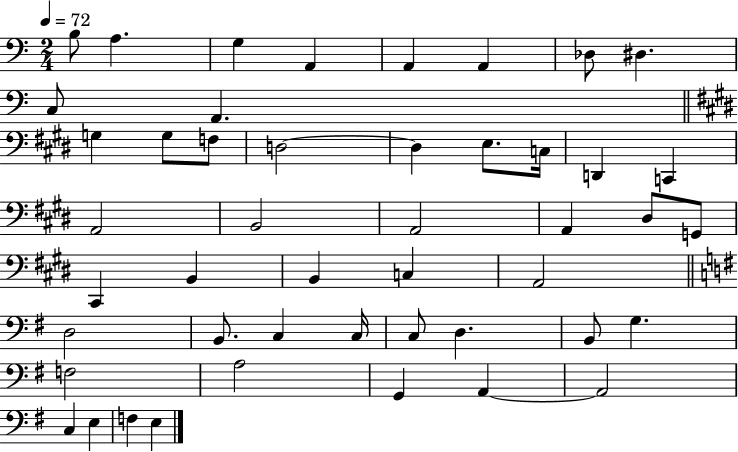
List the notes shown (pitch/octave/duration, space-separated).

B3/e A3/q. G3/q A2/q A2/q A2/q Db3/e D#3/q. C3/e A2/q. G3/q G3/e F3/e D3/h D3/q E3/e. C3/s D2/q C2/q A2/h B2/h A2/h A2/q D#3/e G2/e C#2/q B2/q B2/q C3/q A2/h D3/h B2/e. C3/q C3/s C3/e D3/q. B2/e G3/q. F3/h A3/h G2/q A2/q A2/h C3/q E3/q F3/q E3/q